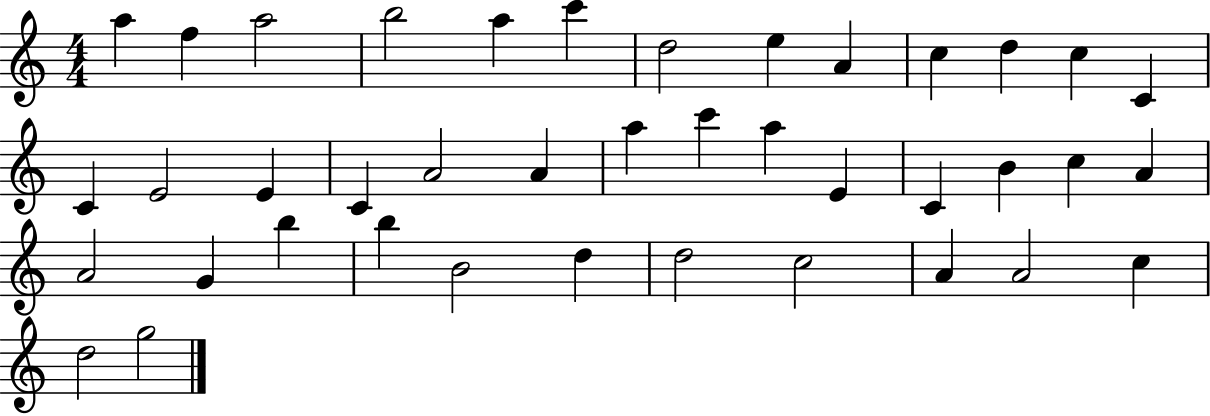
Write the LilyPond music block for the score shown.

{
  \clef treble
  \numericTimeSignature
  \time 4/4
  \key c \major
  a''4 f''4 a''2 | b''2 a''4 c'''4 | d''2 e''4 a'4 | c''4 d''4 c''4 c'4 | \break c'4 e'2 e'4 | c'4 a'2 a'4 | a''4 c'''4 a''4 e'4 | c'4 b'4 c''4 a'4 | \break a'2 g'4 b''4 | b''4 b'2 d''4 | d''2 c''2 | a'4 a'2 c''4 | \break d''2 g''2 | \bar "|."
}